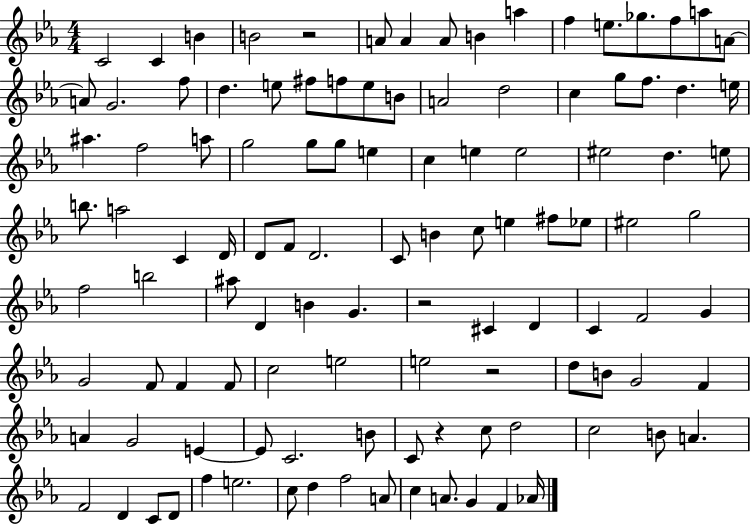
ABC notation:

X:1
T:
M:4/4
L:1/8
K:Eb
C4 C2 =B2 | =B4 z4 | =A =A2 =A =B2 =a2 | f2 =e3/2 _g3/2 f =a =A- |
=A G6 f | d3 =e ^f =f =e =B | =A4 d4 | c2 g f3/2 d3 =e/2 |
^a3 f4 =a | g4 g g =e2 | c2 =e2 =e4 | ^e4 d3 =e |
=b3/2 =a4 C2 D/2 | D F D6 | C =B2 c =e2 ^f _e | ^e4 g4 |
f4 =b4 | ^a D2 =B2 G3 | z4 ^C2 D2 | C2 F4 G2 |
G4 F F2 F | c4 =e4 | =e4 z4 | d =B G4 F2 |
=A2 G4 =E2- | =E C6 =B | C z2 c d4 | c4 =B =A3 |
F4 D2 C D | f2 =e6 | c d2 f4 =A | c2 =A3/2 G2 F2 _A/2 |]